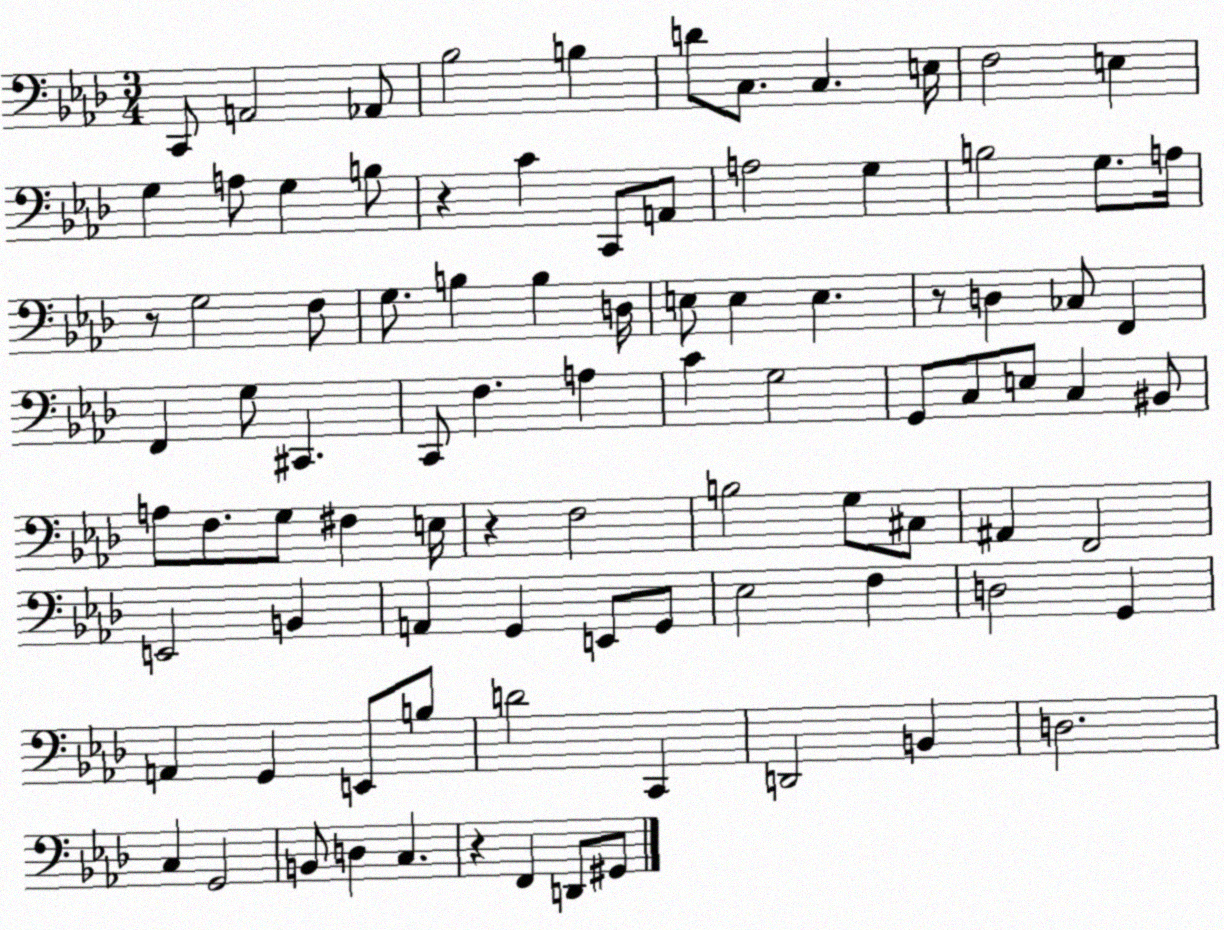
X:1
T:
M:3/4
L:1/8
K:Ab clef=bass
C,, =A,,4 _A,, | B,4 =B,2 | =D C,3/2 C,3 =E,/2 | F,4 =E,2 |
G,2 =A, G,2 =B, | z2 C2 C,, =A,, | =A,4 G,2 | =B,4 G,3/2 =A,/2 |
z G,4 F, | G,3/2 =B,2 =B,2 =D,/2 | =E, =E,2 =E,3 | z =D,2 _C, F,,2 |
F,,2 G, ^C,,3 | C,, F,3 =A,2 | C2 G,4 | G,, C, =E, C,2 ^B,, |
=A, F,3/2 G, ^F,2 =E,/2 | z2 F,4 | =B,4 G, ^C, | ^A,,2 F,,4 |
=E,,4 =B,,2 | =A,,2 G,,2 =E,, G,, | E,4 F,2 | =D,4 G,,2 |
=A,,2 G,,2 =E,, =B, | =D4 C,,2 | =D,,4 =B,,2 | =D,6 |
C,2 G,,4 | =B,, =D,2 C,3 | z2 F,,2 =D,, ^G,, |]